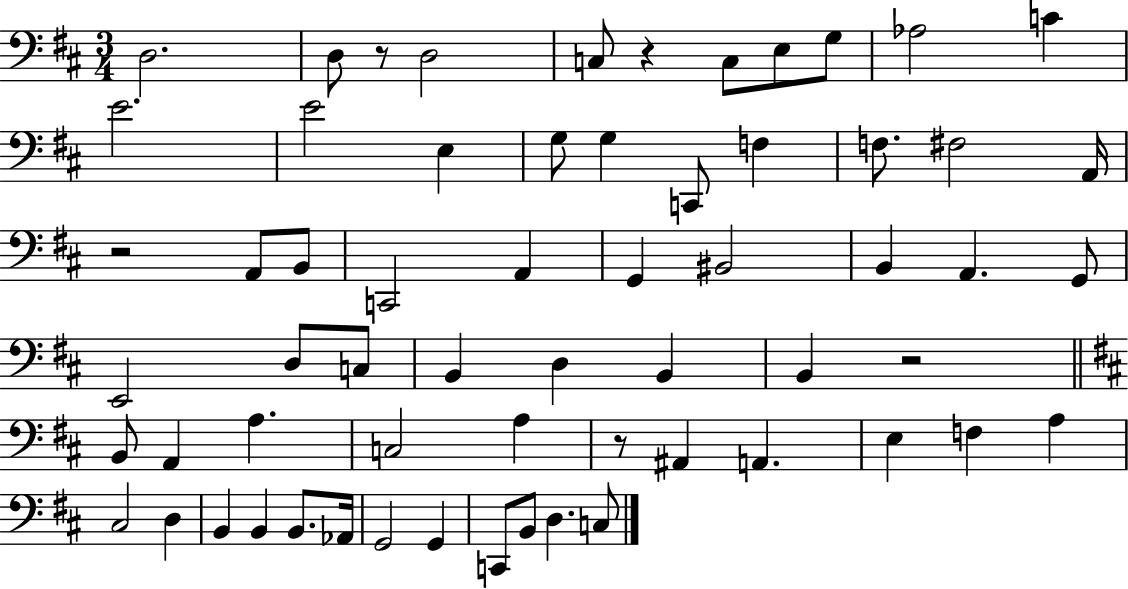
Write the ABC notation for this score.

X:1
T:
M:3/4
L:1/8
K:D clef=bass
D,6 | D, z D,4 | =C, z2 =C, E, G, | _A,4 =C2 |
E6 | E4 E,2 | G, G,2 =C,, =F,2 | =F,3/2 ^F,4 A,,/2 |
z4 A,, B,, | =C,,4 A,,2 | G,,2 ^B,,4 | B,,2 A,,3 G,, |
E,,4 D, =C, | B,,2 D,2 B,,2 | B,,2 z4 ||
K:D clef=bass
B,, A,,2 A,3 | =C,4 A,2 | z ^A,,2 =A,,3 | E,2 =F,2 A,2 |
C,4 D,2 | B,,2 B,,2 B,,3/2 _A,,/2 | G,,4 G,,2 | =C,, B,, D,3 =C, |]